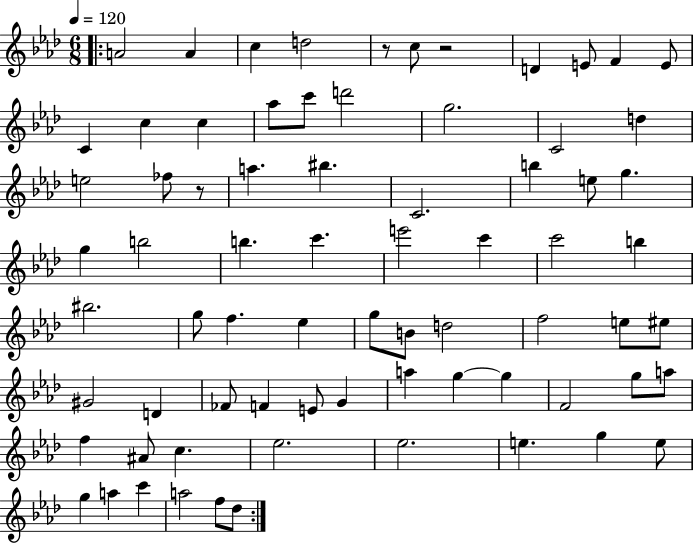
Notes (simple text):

A4/h A4/q C5/q D5/h R/e C5/e R/h D4/q E4/e F4/q E4/e C4/q C5/q C5/q Ab5/e C6/e D6/h G5/h. C4/h D5/q E5/h Fb5/e R/e A5/q. B#5/q. C4/h. B5/q E5/e G5/q. G5/q B5/h B5/q. C6/q. E6/h C6/q C6/h B5/q B#5/h. G5/e F5/q. Eb5/q G5/e B4/e D5/h F5/h E5/e E#5/e G#4/h D4/q Fb4/e F4/q E4/e G4/q A5/q G5/q G5/q F4/h G5/e A5/e F5/q A#4/e C5/q. Eb5/h. Eb5/h. E5/q. G5/q E5/e G5/q A5/q C6/q A5/h F5/e Db5/e